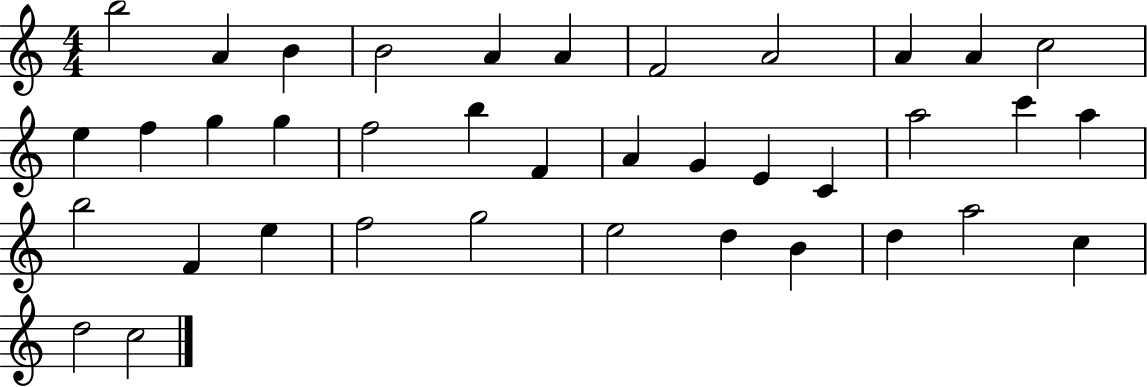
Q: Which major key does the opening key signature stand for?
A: C major